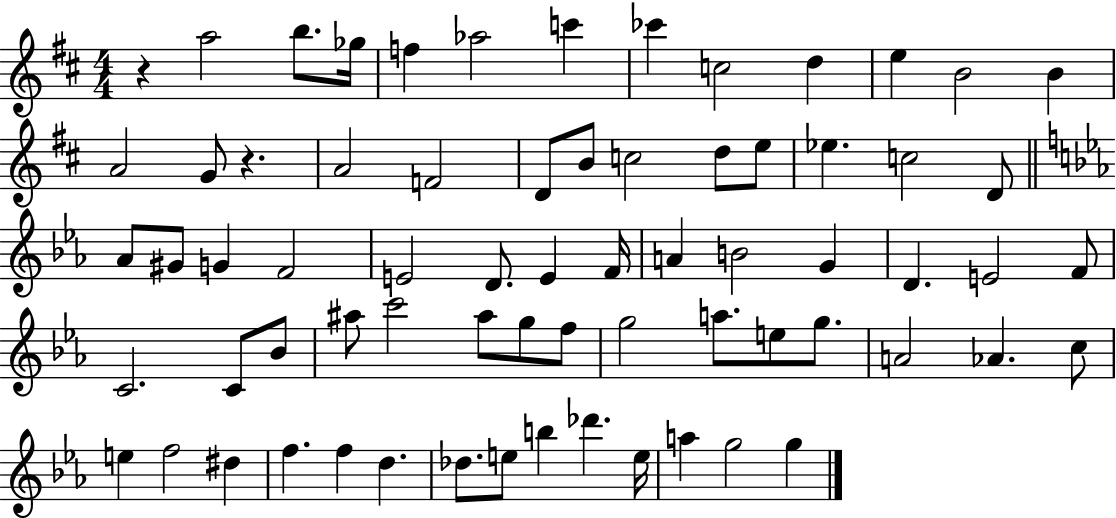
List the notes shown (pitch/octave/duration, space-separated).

R/q A5/h B5/e. Gb5/s F5/q Ab5/h C6/q Cb6/q C5/h D5/q E5/q B4/h B4/q A4/h G4/e R/q. A4/h F4/h D4/e B4/e C5/h D5/e E5/e Eb5/q. C5/h D4/e Ab4/e G#4/e G4/q F4/h E4/h D4/e. E4/q F4/s A4/q B4/h G4/q D4/q. E4/h F4/e C4/h. C4/e Bb4/e A#5/e C6/h A#5/e G5/e F5/e G5/h A5/e. E5/e G5/e. A4/h Ab4/q. C5/e E5/q F5/h D#5/q F5/q. F5/q D5/q. Db5/e. E5/e B5/q Db6/q. E5/s A5/q G5/h G5/q